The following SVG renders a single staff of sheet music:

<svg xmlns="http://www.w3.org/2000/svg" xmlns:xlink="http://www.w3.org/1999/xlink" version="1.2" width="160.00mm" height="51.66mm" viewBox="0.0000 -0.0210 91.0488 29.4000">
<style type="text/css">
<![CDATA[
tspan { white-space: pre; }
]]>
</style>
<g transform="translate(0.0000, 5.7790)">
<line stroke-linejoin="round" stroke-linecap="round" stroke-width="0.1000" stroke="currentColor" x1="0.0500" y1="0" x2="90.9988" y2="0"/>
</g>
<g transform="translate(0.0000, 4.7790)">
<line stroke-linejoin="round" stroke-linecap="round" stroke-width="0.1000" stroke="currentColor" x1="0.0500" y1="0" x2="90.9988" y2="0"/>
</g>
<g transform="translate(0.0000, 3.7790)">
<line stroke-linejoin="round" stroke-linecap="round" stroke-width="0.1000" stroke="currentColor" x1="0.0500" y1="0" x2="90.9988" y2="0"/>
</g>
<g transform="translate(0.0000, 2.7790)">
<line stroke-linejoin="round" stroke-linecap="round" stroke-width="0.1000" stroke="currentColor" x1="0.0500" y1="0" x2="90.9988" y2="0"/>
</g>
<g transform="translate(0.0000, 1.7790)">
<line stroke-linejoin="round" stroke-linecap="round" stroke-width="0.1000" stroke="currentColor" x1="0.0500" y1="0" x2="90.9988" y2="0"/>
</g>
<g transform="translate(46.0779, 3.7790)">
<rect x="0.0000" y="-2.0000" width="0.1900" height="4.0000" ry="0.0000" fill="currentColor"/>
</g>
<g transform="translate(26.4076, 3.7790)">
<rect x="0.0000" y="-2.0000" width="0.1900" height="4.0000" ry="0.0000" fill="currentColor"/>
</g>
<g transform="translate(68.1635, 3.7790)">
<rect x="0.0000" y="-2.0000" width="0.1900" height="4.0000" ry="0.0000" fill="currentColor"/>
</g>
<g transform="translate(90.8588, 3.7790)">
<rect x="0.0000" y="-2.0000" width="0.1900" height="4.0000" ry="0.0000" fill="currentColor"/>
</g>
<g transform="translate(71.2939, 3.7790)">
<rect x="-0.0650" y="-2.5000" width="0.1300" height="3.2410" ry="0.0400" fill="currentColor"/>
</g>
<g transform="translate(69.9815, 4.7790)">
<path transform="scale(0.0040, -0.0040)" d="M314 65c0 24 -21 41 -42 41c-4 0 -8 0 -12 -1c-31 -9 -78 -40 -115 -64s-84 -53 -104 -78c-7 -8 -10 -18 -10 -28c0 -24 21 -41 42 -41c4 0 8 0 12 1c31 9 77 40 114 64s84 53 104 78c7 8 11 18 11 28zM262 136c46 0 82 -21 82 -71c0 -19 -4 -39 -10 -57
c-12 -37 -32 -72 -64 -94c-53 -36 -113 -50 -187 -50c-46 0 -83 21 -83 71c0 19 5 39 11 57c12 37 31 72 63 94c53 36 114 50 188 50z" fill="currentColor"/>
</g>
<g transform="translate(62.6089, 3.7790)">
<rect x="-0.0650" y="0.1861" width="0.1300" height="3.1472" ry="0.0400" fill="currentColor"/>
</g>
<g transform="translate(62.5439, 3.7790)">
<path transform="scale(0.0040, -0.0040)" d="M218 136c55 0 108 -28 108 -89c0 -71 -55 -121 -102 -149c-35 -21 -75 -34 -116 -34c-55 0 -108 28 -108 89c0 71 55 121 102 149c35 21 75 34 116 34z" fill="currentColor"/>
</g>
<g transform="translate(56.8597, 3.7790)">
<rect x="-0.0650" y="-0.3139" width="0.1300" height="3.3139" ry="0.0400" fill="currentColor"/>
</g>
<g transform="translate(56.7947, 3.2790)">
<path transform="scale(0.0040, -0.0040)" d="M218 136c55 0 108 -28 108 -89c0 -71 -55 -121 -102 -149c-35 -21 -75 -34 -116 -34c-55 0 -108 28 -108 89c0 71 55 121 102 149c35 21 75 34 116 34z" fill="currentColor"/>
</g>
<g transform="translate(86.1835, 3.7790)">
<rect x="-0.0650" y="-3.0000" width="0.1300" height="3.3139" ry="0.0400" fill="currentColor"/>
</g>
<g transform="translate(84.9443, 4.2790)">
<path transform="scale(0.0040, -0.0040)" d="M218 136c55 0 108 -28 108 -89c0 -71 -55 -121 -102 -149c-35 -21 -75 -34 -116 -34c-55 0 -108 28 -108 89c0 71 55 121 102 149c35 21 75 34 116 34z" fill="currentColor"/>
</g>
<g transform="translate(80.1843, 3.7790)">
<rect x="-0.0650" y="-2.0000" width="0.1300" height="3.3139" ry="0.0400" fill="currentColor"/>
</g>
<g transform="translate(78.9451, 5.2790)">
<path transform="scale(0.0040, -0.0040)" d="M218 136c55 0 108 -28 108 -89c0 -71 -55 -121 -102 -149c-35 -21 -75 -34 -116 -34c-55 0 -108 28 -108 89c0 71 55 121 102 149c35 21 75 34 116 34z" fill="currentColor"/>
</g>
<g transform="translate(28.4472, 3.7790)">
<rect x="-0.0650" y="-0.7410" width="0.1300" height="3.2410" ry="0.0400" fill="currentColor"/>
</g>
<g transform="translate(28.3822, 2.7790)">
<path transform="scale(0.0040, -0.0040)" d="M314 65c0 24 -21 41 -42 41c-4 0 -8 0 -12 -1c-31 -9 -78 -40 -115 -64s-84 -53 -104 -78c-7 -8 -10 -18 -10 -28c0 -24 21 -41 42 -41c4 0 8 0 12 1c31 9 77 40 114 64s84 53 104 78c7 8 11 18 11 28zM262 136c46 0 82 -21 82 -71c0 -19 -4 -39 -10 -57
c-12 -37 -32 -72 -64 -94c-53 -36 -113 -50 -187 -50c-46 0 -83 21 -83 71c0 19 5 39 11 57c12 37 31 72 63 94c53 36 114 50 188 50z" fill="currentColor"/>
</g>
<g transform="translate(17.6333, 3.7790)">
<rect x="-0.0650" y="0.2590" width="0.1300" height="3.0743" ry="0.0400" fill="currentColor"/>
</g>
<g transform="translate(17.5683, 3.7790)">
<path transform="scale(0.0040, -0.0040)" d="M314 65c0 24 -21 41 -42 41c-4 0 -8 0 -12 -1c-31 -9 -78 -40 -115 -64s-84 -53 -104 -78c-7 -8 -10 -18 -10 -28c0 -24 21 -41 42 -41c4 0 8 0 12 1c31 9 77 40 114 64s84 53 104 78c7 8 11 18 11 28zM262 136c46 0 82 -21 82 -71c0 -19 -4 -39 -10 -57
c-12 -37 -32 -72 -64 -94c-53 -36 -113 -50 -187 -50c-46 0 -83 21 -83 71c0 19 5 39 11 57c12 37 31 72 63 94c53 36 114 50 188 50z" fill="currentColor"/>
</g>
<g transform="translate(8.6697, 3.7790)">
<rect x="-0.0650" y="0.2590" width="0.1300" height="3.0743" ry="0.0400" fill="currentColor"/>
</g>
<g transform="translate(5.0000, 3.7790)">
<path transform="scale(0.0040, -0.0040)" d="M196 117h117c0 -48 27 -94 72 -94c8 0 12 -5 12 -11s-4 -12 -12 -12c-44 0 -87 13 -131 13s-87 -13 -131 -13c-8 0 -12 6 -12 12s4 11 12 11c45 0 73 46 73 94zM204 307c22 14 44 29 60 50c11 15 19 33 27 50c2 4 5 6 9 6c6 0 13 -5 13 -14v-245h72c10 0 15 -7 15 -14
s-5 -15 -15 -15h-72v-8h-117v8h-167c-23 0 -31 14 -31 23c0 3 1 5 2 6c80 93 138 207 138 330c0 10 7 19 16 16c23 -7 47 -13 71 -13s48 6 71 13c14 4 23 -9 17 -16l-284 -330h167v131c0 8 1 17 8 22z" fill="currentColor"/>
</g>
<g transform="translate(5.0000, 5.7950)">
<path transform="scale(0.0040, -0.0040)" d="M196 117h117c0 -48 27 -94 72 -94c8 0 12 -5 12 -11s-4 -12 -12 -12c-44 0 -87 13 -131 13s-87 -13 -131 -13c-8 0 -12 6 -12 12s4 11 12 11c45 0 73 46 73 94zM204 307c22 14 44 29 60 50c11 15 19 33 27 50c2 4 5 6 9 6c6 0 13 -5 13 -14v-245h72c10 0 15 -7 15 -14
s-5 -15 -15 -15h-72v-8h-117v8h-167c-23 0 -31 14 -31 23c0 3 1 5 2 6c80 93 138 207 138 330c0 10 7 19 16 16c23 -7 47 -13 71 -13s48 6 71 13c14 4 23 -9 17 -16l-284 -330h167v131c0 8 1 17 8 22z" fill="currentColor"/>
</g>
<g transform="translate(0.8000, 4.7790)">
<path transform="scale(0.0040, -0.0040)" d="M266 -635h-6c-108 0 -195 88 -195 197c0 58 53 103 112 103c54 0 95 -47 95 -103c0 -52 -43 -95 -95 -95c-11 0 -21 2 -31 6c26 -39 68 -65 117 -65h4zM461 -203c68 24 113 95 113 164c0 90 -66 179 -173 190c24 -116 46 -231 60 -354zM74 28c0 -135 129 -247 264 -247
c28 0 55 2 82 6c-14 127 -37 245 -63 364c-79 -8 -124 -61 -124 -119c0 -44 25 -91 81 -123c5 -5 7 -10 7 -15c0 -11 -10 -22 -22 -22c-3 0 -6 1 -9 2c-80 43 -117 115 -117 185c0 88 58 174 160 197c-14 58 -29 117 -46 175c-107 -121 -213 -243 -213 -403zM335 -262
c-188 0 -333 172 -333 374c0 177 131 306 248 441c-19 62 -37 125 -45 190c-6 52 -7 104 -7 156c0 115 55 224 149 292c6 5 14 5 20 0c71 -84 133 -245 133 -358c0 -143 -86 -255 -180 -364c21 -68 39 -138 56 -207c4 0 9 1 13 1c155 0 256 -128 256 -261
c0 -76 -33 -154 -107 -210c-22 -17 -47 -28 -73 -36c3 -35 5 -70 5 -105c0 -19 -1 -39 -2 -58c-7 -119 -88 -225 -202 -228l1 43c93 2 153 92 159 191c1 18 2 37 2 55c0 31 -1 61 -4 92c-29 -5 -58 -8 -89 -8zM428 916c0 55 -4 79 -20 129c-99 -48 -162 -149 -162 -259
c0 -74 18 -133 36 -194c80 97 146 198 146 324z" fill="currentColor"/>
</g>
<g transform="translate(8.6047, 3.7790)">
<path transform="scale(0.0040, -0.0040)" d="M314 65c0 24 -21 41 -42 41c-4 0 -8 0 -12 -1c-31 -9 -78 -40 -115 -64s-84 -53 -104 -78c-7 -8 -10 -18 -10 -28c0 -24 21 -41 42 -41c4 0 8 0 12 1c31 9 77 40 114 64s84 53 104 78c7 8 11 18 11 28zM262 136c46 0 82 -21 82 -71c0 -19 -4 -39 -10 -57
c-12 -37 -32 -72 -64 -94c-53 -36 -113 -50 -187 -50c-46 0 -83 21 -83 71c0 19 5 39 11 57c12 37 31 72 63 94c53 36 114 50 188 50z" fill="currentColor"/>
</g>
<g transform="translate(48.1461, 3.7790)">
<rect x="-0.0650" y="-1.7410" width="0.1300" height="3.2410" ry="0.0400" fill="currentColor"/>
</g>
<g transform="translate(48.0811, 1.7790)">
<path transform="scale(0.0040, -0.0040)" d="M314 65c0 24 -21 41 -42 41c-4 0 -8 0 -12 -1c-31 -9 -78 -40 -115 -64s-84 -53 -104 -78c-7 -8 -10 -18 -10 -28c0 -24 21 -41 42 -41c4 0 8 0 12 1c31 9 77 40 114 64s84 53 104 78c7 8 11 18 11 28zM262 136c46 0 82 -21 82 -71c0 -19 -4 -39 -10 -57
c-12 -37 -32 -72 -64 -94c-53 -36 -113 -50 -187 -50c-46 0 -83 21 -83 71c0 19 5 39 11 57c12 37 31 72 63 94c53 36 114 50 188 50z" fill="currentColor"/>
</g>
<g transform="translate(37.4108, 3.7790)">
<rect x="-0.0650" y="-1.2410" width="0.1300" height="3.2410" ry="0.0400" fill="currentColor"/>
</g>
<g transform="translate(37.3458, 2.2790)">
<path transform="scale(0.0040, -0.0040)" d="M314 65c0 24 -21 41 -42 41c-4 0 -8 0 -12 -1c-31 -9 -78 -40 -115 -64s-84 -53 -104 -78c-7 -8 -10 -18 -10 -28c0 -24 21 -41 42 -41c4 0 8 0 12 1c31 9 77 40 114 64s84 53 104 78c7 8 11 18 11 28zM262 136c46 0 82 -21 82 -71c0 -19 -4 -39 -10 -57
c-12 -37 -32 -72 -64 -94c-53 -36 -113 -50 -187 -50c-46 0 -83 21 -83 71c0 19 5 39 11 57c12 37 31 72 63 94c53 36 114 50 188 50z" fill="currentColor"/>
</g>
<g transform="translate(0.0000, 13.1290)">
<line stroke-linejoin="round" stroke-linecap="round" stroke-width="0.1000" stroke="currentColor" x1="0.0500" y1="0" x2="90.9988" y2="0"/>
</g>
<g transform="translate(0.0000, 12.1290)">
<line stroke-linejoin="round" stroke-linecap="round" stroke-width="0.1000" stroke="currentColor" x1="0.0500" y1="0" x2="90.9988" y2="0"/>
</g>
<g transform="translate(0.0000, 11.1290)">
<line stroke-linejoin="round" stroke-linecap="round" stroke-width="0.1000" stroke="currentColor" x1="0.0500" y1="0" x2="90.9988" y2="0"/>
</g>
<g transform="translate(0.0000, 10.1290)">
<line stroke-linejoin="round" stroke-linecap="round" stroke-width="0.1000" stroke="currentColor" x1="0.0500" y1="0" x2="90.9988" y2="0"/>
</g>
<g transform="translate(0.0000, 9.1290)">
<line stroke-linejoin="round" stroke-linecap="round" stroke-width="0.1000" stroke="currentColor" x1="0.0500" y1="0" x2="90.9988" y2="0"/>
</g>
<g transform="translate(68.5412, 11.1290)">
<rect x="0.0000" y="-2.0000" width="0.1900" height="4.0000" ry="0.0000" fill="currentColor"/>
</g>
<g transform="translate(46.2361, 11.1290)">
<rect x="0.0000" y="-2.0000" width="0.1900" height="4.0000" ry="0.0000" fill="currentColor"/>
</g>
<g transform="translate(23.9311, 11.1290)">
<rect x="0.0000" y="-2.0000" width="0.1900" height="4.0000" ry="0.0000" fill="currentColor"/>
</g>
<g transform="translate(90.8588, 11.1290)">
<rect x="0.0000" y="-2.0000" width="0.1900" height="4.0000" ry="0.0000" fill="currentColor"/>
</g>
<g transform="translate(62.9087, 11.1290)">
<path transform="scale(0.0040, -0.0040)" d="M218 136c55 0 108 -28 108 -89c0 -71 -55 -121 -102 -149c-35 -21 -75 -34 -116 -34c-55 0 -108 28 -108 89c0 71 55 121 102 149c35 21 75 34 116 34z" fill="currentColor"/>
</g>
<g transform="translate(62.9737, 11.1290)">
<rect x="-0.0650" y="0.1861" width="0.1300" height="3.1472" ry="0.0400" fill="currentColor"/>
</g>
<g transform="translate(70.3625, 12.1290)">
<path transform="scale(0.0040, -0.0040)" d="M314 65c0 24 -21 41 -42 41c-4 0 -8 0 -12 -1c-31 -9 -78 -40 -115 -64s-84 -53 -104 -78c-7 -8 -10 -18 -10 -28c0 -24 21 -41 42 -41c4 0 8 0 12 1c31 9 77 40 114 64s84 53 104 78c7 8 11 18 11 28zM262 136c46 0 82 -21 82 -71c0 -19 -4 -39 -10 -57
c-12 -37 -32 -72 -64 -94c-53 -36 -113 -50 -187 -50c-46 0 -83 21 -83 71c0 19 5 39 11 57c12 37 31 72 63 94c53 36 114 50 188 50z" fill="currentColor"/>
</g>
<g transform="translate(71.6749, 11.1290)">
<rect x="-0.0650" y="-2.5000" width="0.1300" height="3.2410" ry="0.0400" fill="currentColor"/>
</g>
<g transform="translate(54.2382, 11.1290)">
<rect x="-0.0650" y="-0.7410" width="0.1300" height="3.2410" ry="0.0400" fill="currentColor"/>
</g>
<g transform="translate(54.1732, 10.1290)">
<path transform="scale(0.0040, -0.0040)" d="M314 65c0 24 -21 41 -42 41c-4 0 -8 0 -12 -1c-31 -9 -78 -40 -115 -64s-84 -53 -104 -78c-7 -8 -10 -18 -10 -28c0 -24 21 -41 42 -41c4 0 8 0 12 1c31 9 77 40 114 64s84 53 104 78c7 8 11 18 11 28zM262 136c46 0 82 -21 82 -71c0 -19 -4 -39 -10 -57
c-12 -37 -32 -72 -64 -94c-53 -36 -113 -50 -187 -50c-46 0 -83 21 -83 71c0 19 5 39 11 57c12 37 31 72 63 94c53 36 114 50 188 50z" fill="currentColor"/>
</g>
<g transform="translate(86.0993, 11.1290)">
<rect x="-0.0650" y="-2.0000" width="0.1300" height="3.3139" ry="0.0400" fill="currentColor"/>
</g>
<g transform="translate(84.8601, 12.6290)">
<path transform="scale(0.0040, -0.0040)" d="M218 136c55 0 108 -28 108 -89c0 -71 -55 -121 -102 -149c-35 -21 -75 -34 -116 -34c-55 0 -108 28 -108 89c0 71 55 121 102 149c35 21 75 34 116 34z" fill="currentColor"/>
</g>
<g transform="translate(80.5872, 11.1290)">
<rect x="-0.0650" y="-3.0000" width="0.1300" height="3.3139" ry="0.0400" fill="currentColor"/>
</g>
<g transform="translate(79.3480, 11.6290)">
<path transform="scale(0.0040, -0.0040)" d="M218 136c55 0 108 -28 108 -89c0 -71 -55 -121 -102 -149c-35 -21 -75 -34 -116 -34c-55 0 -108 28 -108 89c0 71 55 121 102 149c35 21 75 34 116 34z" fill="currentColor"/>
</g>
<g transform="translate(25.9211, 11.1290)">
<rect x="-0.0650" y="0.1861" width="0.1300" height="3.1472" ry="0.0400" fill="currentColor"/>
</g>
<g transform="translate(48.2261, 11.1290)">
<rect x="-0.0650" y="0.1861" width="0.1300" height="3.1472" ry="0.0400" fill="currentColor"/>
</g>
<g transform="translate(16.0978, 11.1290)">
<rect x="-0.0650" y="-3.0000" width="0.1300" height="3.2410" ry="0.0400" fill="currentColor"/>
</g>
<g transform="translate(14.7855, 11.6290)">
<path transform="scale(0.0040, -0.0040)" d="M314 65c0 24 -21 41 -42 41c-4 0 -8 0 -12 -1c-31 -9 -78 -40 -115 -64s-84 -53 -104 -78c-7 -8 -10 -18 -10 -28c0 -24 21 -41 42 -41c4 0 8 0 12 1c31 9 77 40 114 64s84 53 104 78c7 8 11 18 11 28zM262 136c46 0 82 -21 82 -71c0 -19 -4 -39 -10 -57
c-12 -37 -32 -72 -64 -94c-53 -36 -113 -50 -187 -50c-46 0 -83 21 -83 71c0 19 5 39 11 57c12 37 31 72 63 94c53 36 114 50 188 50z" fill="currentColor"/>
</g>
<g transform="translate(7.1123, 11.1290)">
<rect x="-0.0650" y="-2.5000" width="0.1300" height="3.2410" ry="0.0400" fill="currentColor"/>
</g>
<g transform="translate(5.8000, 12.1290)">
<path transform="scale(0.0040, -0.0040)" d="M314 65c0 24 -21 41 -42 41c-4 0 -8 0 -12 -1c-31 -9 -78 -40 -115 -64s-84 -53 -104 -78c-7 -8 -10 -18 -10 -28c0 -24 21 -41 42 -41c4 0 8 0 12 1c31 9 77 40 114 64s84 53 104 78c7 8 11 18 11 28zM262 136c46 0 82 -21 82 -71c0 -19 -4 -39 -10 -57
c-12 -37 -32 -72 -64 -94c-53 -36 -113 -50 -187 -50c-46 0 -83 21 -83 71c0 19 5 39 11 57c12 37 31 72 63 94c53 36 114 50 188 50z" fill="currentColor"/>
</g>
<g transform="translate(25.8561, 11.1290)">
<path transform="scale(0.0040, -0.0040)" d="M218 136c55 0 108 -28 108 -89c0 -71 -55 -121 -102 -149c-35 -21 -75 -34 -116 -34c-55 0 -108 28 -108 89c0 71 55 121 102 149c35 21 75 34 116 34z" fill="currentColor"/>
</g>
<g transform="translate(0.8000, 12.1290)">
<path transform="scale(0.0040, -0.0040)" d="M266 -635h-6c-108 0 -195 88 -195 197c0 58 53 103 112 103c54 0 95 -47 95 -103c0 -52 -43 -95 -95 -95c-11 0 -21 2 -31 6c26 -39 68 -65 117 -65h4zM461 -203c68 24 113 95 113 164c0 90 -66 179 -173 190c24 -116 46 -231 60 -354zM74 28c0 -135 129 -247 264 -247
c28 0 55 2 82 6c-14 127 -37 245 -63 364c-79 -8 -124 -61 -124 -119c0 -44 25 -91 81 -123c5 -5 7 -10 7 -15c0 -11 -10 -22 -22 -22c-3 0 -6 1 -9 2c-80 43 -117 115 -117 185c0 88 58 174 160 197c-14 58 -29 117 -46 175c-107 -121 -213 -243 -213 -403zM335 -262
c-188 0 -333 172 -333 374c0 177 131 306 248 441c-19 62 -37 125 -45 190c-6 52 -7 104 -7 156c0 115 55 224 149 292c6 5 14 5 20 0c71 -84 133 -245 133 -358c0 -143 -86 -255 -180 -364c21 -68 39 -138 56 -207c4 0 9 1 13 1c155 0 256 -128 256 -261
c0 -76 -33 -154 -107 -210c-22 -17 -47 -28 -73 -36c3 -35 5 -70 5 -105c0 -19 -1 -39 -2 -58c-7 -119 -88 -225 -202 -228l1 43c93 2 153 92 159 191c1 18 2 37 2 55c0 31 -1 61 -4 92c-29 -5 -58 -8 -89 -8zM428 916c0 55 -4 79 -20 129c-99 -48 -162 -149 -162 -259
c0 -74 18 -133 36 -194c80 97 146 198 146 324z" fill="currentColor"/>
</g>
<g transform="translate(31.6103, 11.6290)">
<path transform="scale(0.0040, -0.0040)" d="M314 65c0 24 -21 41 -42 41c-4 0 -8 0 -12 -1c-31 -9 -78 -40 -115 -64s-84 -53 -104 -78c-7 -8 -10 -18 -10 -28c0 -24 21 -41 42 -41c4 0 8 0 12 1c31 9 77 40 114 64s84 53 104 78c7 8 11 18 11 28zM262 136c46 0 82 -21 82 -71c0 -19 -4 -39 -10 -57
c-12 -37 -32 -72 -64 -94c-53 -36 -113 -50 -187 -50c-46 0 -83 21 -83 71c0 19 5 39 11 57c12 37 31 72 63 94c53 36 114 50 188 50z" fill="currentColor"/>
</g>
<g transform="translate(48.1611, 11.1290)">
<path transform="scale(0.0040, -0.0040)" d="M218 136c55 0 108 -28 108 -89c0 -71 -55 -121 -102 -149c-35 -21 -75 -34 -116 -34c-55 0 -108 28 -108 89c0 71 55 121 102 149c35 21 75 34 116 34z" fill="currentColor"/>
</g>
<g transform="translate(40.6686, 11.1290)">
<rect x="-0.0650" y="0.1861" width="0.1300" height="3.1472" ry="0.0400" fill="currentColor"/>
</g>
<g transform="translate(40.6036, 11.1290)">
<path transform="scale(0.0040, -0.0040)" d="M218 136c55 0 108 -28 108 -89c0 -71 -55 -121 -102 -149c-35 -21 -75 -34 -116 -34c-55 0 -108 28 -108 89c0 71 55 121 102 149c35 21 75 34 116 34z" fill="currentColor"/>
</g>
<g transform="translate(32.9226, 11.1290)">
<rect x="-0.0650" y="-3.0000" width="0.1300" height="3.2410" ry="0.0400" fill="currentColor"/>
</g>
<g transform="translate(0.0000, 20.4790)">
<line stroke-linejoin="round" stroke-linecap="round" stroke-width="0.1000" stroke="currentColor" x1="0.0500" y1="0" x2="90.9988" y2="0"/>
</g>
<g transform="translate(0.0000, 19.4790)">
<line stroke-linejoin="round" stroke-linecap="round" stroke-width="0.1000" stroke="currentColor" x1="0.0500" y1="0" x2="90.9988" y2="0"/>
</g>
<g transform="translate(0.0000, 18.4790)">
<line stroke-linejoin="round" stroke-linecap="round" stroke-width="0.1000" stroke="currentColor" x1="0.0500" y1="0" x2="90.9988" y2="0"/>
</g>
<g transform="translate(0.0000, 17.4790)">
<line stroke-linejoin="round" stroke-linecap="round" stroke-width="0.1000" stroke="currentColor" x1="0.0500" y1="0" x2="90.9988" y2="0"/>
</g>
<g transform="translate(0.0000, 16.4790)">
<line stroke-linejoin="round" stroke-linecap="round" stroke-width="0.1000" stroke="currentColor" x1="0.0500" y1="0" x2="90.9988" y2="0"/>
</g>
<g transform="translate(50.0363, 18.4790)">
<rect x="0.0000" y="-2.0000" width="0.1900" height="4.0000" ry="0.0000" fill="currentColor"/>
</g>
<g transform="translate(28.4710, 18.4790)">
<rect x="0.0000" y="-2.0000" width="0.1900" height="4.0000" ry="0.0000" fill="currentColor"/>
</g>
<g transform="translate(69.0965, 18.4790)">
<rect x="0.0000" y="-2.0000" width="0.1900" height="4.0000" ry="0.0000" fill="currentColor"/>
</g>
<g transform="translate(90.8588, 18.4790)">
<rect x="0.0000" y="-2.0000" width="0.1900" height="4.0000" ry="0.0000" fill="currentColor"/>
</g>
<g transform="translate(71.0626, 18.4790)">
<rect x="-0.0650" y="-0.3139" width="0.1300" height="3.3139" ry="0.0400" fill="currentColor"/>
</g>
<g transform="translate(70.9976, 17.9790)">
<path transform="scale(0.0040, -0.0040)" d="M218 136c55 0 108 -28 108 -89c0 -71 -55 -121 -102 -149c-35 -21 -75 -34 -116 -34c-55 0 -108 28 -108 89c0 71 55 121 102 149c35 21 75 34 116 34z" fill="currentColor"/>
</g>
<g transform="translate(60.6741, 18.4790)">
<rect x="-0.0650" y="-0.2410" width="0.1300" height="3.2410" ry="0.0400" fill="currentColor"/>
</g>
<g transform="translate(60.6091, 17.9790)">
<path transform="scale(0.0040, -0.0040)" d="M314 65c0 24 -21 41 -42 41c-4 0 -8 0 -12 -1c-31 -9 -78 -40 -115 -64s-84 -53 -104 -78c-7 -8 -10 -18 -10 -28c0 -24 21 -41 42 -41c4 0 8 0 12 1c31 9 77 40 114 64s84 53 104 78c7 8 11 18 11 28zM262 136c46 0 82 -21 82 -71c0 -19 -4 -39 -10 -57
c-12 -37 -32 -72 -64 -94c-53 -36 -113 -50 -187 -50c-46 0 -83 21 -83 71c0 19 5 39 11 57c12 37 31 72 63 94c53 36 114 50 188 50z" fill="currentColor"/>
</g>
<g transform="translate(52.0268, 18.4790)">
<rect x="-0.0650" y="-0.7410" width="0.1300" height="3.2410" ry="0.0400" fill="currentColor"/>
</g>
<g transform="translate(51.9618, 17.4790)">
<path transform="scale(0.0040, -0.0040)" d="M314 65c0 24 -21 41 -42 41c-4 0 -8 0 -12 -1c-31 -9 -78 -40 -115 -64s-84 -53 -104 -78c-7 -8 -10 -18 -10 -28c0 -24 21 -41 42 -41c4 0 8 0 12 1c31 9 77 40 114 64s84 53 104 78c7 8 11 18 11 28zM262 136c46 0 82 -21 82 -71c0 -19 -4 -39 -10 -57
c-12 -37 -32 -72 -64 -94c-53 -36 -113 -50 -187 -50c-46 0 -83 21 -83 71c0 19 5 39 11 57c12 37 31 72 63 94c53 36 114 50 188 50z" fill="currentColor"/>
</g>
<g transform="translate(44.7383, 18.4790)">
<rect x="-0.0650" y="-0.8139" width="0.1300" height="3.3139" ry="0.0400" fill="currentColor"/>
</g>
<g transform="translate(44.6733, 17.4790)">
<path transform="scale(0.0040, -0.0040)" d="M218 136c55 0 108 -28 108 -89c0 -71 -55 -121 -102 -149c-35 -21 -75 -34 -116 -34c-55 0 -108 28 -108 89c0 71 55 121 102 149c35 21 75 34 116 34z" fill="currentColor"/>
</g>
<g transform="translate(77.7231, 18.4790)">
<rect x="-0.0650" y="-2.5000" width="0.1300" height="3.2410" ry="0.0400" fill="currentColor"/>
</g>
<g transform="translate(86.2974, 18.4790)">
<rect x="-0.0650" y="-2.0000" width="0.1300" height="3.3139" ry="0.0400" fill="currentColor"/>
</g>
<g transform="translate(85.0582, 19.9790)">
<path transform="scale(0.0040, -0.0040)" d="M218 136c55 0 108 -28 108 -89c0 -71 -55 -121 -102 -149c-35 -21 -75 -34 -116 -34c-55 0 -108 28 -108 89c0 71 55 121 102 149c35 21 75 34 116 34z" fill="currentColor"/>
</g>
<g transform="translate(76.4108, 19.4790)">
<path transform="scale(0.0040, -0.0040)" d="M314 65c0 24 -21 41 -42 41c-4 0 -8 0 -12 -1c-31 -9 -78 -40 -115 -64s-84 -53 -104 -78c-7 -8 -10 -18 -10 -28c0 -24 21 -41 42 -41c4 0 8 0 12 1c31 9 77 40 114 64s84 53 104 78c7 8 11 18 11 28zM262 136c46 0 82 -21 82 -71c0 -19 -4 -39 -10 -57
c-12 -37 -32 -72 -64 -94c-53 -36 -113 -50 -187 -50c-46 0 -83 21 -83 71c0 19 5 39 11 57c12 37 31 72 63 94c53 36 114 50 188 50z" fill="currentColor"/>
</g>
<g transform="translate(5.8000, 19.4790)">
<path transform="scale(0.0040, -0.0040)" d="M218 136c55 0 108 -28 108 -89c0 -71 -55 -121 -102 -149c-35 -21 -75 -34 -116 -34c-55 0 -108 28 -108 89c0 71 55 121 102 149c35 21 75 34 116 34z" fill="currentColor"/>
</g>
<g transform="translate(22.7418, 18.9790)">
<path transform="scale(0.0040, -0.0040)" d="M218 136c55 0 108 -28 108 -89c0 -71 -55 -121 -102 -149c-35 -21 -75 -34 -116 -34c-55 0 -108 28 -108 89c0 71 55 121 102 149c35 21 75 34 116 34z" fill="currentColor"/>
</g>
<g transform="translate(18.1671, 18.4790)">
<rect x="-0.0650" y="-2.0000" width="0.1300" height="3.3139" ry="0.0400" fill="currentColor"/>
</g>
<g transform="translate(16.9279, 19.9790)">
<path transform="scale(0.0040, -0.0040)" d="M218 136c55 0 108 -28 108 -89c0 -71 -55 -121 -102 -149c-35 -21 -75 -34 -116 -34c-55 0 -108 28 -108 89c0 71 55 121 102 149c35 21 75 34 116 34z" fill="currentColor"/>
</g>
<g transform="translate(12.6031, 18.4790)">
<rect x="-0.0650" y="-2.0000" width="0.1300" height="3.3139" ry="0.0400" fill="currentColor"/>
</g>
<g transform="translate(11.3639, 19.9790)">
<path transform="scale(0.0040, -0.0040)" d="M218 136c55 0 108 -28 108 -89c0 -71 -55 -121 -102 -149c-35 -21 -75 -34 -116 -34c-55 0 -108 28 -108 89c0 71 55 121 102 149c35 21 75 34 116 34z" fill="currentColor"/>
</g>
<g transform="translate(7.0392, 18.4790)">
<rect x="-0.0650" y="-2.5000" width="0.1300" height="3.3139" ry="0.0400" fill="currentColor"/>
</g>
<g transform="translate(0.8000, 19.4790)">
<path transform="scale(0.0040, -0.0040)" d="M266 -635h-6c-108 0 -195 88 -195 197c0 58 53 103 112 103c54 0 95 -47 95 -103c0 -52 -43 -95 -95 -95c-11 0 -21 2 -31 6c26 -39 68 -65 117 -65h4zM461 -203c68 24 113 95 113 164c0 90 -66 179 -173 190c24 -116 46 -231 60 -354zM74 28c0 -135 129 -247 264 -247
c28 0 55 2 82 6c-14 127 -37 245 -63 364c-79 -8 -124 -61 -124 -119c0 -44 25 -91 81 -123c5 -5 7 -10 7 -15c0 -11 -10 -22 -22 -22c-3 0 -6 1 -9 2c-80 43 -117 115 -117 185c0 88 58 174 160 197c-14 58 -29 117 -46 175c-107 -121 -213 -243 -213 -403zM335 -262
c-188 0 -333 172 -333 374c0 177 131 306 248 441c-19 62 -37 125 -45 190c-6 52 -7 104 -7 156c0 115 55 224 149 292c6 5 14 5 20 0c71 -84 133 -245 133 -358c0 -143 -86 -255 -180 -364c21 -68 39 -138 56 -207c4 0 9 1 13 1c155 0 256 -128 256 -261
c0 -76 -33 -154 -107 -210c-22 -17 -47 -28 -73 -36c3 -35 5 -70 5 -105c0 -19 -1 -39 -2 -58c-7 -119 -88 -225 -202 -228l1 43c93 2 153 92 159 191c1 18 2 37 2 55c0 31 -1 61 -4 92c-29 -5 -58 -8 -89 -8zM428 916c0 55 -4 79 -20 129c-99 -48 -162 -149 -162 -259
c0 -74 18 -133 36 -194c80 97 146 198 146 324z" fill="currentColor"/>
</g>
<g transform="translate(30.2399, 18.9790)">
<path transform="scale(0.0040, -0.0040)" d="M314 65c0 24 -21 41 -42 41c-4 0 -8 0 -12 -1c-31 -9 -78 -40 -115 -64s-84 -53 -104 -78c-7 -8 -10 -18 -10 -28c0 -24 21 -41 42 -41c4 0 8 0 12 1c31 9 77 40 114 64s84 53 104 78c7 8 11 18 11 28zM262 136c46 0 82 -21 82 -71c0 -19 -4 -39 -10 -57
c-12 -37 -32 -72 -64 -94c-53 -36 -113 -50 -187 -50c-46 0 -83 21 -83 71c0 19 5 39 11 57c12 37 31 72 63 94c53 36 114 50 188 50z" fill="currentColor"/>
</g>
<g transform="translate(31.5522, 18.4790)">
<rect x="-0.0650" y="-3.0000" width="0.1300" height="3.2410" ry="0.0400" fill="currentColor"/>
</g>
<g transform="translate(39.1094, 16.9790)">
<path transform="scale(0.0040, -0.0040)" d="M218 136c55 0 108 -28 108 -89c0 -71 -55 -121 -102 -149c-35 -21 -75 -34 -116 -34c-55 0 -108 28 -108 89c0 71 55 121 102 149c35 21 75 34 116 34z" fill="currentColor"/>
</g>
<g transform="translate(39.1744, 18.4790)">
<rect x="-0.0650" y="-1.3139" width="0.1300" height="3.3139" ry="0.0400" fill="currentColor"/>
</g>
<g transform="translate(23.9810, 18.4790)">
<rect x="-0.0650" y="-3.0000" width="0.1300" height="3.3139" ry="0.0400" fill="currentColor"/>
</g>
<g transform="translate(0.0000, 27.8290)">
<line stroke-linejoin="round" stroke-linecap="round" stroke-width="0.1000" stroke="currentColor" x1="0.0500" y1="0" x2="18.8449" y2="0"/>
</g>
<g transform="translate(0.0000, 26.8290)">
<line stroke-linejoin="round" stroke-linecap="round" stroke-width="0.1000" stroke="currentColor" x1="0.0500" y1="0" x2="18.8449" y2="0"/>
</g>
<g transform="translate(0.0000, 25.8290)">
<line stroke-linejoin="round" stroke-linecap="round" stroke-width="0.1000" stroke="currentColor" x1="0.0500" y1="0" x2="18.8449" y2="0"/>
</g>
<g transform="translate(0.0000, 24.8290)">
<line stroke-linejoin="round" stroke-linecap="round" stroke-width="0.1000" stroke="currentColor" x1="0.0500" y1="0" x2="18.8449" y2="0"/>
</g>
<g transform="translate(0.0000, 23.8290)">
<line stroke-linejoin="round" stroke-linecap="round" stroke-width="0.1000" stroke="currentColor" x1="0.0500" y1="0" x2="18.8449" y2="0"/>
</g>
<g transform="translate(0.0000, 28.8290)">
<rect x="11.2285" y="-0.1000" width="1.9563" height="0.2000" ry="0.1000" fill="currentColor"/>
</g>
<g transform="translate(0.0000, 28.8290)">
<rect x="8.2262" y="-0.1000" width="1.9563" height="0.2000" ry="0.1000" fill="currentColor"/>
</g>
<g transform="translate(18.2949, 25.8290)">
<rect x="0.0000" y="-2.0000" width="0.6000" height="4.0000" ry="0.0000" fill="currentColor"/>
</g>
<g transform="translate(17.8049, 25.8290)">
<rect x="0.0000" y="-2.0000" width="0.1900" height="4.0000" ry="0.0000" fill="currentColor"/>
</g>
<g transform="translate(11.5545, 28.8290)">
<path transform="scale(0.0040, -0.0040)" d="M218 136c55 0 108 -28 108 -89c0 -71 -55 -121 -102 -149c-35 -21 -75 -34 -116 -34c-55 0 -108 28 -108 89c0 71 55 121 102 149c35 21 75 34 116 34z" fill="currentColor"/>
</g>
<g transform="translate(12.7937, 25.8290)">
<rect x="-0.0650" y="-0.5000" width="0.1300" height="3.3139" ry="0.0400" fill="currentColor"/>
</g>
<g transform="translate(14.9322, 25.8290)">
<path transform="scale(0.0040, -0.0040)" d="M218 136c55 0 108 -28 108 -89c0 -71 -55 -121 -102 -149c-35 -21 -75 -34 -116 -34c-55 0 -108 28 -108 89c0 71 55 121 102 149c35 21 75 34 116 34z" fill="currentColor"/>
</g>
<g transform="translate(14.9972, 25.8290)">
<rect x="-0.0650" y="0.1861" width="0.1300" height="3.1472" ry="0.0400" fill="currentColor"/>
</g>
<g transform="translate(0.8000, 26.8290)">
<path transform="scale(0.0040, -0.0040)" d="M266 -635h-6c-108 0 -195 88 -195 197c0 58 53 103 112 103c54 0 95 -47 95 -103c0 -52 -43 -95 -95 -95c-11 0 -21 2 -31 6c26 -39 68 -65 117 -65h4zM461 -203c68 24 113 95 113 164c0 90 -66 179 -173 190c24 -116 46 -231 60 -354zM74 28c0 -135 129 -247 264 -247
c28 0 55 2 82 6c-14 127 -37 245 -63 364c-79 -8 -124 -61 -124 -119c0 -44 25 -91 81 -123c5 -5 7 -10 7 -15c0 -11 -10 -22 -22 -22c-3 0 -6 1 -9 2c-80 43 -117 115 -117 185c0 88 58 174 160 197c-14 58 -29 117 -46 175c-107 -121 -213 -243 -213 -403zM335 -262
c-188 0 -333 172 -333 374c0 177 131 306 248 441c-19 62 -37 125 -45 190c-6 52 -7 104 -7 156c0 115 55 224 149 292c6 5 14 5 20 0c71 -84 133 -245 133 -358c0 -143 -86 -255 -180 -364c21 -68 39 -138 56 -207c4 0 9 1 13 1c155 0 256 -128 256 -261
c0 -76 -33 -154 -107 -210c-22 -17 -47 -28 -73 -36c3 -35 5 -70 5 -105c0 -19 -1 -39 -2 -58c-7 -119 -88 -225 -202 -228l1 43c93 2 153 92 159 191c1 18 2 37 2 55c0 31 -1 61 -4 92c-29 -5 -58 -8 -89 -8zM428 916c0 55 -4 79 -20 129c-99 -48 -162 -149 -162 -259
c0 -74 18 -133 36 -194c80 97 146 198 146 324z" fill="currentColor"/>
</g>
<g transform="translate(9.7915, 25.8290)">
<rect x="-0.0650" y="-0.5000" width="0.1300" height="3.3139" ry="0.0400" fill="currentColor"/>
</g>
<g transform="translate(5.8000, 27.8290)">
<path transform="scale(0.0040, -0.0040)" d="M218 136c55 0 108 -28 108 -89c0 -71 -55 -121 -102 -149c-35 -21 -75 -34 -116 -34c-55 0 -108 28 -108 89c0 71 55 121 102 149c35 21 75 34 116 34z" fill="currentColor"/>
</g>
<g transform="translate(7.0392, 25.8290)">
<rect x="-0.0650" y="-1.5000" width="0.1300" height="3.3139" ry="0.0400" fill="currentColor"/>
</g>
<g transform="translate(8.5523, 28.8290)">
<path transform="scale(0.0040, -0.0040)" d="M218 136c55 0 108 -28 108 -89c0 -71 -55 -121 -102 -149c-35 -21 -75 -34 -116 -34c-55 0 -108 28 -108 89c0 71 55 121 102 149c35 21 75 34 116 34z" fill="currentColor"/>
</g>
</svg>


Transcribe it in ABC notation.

X:1
T:
M:4/4
L:1/8
K:C
B4 B4 | d4 e4 | f4 c2 B2 | G4 F2 A2 |
G4 A4 | B2 A4 B2 | B2 d4 B2 | G4 A2 F2 |
G2 F2 F2 A2 | A4 e2 d2 | d4 c4 | c2 G4 F2 |
E2 C2 C2 B2 |]